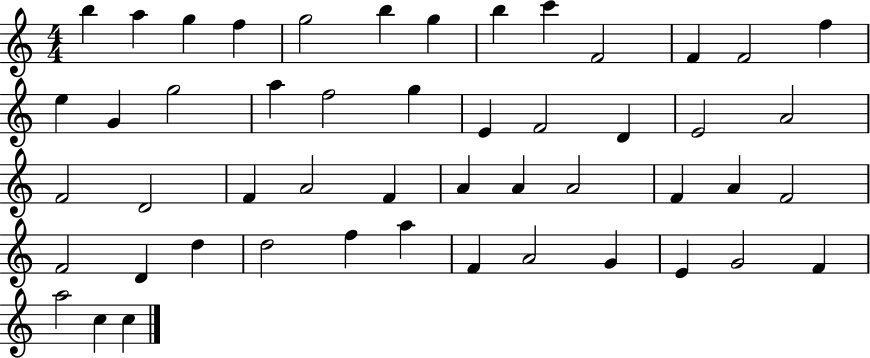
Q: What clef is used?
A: treble